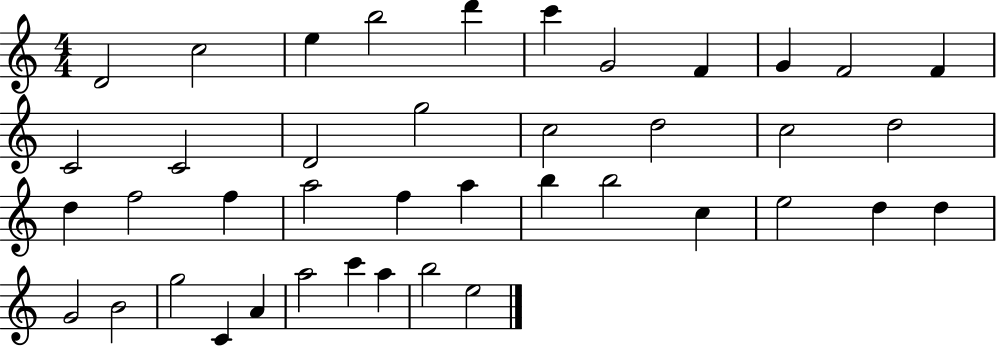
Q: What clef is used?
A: treble